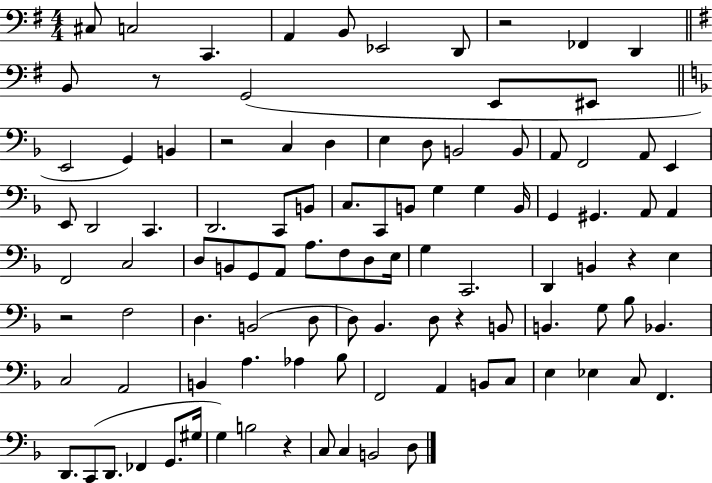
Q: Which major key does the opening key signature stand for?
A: G major